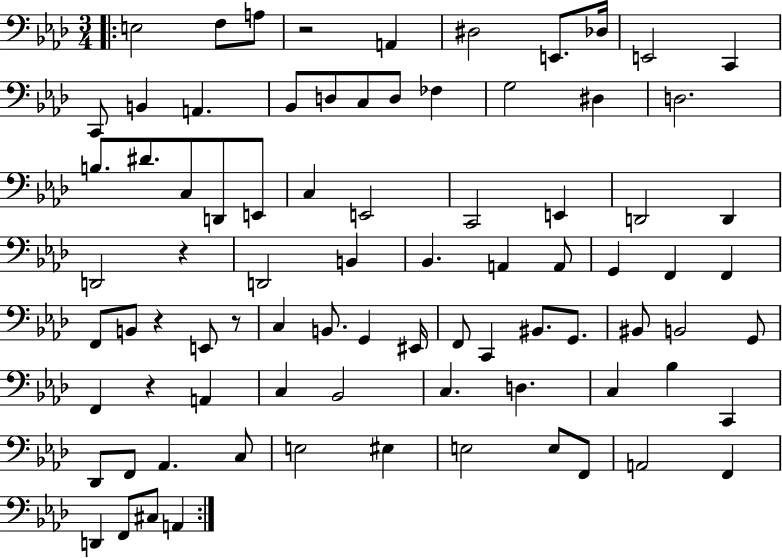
{
  \clef bass
  \numericTimeSignature
  \time 3/4
  \key aes \major
  \repeat volta 2 { \bar ".|:" e2 f8 a8 | r2 a,4 | dis2 e,8. des16 | e,2 c,4 | \break c,8 b,4 a,4. | bes,8 d8 c8 d8 fes4 | g2 dis4 | d2. | \break b8. dis'8. c8 d,8 e,8 | c4 e,2 | c,2 e,4 | d,2 d,4 | \break d,2 r4 | d,2 b,4 | bes,4. a,4 a,8 | g,4 f,4 f,4 | \break f,8 b,8 r4 e,8 r8 | c4 b,8. g,4 eis,16 | f,8 c,4 bis,8. g,8. | bis,8 b,2 g,8 | \break f,4 r4 a,4 | c4 bes,2 | c4. d4. | c4 bes4 c,4 | \break des,8 f,8 aes,4. c8 | e2 eis4 | e2 e8 f,8 | a,2 f,4 | \break d,4 f,8 cis8 a,4 | }
}